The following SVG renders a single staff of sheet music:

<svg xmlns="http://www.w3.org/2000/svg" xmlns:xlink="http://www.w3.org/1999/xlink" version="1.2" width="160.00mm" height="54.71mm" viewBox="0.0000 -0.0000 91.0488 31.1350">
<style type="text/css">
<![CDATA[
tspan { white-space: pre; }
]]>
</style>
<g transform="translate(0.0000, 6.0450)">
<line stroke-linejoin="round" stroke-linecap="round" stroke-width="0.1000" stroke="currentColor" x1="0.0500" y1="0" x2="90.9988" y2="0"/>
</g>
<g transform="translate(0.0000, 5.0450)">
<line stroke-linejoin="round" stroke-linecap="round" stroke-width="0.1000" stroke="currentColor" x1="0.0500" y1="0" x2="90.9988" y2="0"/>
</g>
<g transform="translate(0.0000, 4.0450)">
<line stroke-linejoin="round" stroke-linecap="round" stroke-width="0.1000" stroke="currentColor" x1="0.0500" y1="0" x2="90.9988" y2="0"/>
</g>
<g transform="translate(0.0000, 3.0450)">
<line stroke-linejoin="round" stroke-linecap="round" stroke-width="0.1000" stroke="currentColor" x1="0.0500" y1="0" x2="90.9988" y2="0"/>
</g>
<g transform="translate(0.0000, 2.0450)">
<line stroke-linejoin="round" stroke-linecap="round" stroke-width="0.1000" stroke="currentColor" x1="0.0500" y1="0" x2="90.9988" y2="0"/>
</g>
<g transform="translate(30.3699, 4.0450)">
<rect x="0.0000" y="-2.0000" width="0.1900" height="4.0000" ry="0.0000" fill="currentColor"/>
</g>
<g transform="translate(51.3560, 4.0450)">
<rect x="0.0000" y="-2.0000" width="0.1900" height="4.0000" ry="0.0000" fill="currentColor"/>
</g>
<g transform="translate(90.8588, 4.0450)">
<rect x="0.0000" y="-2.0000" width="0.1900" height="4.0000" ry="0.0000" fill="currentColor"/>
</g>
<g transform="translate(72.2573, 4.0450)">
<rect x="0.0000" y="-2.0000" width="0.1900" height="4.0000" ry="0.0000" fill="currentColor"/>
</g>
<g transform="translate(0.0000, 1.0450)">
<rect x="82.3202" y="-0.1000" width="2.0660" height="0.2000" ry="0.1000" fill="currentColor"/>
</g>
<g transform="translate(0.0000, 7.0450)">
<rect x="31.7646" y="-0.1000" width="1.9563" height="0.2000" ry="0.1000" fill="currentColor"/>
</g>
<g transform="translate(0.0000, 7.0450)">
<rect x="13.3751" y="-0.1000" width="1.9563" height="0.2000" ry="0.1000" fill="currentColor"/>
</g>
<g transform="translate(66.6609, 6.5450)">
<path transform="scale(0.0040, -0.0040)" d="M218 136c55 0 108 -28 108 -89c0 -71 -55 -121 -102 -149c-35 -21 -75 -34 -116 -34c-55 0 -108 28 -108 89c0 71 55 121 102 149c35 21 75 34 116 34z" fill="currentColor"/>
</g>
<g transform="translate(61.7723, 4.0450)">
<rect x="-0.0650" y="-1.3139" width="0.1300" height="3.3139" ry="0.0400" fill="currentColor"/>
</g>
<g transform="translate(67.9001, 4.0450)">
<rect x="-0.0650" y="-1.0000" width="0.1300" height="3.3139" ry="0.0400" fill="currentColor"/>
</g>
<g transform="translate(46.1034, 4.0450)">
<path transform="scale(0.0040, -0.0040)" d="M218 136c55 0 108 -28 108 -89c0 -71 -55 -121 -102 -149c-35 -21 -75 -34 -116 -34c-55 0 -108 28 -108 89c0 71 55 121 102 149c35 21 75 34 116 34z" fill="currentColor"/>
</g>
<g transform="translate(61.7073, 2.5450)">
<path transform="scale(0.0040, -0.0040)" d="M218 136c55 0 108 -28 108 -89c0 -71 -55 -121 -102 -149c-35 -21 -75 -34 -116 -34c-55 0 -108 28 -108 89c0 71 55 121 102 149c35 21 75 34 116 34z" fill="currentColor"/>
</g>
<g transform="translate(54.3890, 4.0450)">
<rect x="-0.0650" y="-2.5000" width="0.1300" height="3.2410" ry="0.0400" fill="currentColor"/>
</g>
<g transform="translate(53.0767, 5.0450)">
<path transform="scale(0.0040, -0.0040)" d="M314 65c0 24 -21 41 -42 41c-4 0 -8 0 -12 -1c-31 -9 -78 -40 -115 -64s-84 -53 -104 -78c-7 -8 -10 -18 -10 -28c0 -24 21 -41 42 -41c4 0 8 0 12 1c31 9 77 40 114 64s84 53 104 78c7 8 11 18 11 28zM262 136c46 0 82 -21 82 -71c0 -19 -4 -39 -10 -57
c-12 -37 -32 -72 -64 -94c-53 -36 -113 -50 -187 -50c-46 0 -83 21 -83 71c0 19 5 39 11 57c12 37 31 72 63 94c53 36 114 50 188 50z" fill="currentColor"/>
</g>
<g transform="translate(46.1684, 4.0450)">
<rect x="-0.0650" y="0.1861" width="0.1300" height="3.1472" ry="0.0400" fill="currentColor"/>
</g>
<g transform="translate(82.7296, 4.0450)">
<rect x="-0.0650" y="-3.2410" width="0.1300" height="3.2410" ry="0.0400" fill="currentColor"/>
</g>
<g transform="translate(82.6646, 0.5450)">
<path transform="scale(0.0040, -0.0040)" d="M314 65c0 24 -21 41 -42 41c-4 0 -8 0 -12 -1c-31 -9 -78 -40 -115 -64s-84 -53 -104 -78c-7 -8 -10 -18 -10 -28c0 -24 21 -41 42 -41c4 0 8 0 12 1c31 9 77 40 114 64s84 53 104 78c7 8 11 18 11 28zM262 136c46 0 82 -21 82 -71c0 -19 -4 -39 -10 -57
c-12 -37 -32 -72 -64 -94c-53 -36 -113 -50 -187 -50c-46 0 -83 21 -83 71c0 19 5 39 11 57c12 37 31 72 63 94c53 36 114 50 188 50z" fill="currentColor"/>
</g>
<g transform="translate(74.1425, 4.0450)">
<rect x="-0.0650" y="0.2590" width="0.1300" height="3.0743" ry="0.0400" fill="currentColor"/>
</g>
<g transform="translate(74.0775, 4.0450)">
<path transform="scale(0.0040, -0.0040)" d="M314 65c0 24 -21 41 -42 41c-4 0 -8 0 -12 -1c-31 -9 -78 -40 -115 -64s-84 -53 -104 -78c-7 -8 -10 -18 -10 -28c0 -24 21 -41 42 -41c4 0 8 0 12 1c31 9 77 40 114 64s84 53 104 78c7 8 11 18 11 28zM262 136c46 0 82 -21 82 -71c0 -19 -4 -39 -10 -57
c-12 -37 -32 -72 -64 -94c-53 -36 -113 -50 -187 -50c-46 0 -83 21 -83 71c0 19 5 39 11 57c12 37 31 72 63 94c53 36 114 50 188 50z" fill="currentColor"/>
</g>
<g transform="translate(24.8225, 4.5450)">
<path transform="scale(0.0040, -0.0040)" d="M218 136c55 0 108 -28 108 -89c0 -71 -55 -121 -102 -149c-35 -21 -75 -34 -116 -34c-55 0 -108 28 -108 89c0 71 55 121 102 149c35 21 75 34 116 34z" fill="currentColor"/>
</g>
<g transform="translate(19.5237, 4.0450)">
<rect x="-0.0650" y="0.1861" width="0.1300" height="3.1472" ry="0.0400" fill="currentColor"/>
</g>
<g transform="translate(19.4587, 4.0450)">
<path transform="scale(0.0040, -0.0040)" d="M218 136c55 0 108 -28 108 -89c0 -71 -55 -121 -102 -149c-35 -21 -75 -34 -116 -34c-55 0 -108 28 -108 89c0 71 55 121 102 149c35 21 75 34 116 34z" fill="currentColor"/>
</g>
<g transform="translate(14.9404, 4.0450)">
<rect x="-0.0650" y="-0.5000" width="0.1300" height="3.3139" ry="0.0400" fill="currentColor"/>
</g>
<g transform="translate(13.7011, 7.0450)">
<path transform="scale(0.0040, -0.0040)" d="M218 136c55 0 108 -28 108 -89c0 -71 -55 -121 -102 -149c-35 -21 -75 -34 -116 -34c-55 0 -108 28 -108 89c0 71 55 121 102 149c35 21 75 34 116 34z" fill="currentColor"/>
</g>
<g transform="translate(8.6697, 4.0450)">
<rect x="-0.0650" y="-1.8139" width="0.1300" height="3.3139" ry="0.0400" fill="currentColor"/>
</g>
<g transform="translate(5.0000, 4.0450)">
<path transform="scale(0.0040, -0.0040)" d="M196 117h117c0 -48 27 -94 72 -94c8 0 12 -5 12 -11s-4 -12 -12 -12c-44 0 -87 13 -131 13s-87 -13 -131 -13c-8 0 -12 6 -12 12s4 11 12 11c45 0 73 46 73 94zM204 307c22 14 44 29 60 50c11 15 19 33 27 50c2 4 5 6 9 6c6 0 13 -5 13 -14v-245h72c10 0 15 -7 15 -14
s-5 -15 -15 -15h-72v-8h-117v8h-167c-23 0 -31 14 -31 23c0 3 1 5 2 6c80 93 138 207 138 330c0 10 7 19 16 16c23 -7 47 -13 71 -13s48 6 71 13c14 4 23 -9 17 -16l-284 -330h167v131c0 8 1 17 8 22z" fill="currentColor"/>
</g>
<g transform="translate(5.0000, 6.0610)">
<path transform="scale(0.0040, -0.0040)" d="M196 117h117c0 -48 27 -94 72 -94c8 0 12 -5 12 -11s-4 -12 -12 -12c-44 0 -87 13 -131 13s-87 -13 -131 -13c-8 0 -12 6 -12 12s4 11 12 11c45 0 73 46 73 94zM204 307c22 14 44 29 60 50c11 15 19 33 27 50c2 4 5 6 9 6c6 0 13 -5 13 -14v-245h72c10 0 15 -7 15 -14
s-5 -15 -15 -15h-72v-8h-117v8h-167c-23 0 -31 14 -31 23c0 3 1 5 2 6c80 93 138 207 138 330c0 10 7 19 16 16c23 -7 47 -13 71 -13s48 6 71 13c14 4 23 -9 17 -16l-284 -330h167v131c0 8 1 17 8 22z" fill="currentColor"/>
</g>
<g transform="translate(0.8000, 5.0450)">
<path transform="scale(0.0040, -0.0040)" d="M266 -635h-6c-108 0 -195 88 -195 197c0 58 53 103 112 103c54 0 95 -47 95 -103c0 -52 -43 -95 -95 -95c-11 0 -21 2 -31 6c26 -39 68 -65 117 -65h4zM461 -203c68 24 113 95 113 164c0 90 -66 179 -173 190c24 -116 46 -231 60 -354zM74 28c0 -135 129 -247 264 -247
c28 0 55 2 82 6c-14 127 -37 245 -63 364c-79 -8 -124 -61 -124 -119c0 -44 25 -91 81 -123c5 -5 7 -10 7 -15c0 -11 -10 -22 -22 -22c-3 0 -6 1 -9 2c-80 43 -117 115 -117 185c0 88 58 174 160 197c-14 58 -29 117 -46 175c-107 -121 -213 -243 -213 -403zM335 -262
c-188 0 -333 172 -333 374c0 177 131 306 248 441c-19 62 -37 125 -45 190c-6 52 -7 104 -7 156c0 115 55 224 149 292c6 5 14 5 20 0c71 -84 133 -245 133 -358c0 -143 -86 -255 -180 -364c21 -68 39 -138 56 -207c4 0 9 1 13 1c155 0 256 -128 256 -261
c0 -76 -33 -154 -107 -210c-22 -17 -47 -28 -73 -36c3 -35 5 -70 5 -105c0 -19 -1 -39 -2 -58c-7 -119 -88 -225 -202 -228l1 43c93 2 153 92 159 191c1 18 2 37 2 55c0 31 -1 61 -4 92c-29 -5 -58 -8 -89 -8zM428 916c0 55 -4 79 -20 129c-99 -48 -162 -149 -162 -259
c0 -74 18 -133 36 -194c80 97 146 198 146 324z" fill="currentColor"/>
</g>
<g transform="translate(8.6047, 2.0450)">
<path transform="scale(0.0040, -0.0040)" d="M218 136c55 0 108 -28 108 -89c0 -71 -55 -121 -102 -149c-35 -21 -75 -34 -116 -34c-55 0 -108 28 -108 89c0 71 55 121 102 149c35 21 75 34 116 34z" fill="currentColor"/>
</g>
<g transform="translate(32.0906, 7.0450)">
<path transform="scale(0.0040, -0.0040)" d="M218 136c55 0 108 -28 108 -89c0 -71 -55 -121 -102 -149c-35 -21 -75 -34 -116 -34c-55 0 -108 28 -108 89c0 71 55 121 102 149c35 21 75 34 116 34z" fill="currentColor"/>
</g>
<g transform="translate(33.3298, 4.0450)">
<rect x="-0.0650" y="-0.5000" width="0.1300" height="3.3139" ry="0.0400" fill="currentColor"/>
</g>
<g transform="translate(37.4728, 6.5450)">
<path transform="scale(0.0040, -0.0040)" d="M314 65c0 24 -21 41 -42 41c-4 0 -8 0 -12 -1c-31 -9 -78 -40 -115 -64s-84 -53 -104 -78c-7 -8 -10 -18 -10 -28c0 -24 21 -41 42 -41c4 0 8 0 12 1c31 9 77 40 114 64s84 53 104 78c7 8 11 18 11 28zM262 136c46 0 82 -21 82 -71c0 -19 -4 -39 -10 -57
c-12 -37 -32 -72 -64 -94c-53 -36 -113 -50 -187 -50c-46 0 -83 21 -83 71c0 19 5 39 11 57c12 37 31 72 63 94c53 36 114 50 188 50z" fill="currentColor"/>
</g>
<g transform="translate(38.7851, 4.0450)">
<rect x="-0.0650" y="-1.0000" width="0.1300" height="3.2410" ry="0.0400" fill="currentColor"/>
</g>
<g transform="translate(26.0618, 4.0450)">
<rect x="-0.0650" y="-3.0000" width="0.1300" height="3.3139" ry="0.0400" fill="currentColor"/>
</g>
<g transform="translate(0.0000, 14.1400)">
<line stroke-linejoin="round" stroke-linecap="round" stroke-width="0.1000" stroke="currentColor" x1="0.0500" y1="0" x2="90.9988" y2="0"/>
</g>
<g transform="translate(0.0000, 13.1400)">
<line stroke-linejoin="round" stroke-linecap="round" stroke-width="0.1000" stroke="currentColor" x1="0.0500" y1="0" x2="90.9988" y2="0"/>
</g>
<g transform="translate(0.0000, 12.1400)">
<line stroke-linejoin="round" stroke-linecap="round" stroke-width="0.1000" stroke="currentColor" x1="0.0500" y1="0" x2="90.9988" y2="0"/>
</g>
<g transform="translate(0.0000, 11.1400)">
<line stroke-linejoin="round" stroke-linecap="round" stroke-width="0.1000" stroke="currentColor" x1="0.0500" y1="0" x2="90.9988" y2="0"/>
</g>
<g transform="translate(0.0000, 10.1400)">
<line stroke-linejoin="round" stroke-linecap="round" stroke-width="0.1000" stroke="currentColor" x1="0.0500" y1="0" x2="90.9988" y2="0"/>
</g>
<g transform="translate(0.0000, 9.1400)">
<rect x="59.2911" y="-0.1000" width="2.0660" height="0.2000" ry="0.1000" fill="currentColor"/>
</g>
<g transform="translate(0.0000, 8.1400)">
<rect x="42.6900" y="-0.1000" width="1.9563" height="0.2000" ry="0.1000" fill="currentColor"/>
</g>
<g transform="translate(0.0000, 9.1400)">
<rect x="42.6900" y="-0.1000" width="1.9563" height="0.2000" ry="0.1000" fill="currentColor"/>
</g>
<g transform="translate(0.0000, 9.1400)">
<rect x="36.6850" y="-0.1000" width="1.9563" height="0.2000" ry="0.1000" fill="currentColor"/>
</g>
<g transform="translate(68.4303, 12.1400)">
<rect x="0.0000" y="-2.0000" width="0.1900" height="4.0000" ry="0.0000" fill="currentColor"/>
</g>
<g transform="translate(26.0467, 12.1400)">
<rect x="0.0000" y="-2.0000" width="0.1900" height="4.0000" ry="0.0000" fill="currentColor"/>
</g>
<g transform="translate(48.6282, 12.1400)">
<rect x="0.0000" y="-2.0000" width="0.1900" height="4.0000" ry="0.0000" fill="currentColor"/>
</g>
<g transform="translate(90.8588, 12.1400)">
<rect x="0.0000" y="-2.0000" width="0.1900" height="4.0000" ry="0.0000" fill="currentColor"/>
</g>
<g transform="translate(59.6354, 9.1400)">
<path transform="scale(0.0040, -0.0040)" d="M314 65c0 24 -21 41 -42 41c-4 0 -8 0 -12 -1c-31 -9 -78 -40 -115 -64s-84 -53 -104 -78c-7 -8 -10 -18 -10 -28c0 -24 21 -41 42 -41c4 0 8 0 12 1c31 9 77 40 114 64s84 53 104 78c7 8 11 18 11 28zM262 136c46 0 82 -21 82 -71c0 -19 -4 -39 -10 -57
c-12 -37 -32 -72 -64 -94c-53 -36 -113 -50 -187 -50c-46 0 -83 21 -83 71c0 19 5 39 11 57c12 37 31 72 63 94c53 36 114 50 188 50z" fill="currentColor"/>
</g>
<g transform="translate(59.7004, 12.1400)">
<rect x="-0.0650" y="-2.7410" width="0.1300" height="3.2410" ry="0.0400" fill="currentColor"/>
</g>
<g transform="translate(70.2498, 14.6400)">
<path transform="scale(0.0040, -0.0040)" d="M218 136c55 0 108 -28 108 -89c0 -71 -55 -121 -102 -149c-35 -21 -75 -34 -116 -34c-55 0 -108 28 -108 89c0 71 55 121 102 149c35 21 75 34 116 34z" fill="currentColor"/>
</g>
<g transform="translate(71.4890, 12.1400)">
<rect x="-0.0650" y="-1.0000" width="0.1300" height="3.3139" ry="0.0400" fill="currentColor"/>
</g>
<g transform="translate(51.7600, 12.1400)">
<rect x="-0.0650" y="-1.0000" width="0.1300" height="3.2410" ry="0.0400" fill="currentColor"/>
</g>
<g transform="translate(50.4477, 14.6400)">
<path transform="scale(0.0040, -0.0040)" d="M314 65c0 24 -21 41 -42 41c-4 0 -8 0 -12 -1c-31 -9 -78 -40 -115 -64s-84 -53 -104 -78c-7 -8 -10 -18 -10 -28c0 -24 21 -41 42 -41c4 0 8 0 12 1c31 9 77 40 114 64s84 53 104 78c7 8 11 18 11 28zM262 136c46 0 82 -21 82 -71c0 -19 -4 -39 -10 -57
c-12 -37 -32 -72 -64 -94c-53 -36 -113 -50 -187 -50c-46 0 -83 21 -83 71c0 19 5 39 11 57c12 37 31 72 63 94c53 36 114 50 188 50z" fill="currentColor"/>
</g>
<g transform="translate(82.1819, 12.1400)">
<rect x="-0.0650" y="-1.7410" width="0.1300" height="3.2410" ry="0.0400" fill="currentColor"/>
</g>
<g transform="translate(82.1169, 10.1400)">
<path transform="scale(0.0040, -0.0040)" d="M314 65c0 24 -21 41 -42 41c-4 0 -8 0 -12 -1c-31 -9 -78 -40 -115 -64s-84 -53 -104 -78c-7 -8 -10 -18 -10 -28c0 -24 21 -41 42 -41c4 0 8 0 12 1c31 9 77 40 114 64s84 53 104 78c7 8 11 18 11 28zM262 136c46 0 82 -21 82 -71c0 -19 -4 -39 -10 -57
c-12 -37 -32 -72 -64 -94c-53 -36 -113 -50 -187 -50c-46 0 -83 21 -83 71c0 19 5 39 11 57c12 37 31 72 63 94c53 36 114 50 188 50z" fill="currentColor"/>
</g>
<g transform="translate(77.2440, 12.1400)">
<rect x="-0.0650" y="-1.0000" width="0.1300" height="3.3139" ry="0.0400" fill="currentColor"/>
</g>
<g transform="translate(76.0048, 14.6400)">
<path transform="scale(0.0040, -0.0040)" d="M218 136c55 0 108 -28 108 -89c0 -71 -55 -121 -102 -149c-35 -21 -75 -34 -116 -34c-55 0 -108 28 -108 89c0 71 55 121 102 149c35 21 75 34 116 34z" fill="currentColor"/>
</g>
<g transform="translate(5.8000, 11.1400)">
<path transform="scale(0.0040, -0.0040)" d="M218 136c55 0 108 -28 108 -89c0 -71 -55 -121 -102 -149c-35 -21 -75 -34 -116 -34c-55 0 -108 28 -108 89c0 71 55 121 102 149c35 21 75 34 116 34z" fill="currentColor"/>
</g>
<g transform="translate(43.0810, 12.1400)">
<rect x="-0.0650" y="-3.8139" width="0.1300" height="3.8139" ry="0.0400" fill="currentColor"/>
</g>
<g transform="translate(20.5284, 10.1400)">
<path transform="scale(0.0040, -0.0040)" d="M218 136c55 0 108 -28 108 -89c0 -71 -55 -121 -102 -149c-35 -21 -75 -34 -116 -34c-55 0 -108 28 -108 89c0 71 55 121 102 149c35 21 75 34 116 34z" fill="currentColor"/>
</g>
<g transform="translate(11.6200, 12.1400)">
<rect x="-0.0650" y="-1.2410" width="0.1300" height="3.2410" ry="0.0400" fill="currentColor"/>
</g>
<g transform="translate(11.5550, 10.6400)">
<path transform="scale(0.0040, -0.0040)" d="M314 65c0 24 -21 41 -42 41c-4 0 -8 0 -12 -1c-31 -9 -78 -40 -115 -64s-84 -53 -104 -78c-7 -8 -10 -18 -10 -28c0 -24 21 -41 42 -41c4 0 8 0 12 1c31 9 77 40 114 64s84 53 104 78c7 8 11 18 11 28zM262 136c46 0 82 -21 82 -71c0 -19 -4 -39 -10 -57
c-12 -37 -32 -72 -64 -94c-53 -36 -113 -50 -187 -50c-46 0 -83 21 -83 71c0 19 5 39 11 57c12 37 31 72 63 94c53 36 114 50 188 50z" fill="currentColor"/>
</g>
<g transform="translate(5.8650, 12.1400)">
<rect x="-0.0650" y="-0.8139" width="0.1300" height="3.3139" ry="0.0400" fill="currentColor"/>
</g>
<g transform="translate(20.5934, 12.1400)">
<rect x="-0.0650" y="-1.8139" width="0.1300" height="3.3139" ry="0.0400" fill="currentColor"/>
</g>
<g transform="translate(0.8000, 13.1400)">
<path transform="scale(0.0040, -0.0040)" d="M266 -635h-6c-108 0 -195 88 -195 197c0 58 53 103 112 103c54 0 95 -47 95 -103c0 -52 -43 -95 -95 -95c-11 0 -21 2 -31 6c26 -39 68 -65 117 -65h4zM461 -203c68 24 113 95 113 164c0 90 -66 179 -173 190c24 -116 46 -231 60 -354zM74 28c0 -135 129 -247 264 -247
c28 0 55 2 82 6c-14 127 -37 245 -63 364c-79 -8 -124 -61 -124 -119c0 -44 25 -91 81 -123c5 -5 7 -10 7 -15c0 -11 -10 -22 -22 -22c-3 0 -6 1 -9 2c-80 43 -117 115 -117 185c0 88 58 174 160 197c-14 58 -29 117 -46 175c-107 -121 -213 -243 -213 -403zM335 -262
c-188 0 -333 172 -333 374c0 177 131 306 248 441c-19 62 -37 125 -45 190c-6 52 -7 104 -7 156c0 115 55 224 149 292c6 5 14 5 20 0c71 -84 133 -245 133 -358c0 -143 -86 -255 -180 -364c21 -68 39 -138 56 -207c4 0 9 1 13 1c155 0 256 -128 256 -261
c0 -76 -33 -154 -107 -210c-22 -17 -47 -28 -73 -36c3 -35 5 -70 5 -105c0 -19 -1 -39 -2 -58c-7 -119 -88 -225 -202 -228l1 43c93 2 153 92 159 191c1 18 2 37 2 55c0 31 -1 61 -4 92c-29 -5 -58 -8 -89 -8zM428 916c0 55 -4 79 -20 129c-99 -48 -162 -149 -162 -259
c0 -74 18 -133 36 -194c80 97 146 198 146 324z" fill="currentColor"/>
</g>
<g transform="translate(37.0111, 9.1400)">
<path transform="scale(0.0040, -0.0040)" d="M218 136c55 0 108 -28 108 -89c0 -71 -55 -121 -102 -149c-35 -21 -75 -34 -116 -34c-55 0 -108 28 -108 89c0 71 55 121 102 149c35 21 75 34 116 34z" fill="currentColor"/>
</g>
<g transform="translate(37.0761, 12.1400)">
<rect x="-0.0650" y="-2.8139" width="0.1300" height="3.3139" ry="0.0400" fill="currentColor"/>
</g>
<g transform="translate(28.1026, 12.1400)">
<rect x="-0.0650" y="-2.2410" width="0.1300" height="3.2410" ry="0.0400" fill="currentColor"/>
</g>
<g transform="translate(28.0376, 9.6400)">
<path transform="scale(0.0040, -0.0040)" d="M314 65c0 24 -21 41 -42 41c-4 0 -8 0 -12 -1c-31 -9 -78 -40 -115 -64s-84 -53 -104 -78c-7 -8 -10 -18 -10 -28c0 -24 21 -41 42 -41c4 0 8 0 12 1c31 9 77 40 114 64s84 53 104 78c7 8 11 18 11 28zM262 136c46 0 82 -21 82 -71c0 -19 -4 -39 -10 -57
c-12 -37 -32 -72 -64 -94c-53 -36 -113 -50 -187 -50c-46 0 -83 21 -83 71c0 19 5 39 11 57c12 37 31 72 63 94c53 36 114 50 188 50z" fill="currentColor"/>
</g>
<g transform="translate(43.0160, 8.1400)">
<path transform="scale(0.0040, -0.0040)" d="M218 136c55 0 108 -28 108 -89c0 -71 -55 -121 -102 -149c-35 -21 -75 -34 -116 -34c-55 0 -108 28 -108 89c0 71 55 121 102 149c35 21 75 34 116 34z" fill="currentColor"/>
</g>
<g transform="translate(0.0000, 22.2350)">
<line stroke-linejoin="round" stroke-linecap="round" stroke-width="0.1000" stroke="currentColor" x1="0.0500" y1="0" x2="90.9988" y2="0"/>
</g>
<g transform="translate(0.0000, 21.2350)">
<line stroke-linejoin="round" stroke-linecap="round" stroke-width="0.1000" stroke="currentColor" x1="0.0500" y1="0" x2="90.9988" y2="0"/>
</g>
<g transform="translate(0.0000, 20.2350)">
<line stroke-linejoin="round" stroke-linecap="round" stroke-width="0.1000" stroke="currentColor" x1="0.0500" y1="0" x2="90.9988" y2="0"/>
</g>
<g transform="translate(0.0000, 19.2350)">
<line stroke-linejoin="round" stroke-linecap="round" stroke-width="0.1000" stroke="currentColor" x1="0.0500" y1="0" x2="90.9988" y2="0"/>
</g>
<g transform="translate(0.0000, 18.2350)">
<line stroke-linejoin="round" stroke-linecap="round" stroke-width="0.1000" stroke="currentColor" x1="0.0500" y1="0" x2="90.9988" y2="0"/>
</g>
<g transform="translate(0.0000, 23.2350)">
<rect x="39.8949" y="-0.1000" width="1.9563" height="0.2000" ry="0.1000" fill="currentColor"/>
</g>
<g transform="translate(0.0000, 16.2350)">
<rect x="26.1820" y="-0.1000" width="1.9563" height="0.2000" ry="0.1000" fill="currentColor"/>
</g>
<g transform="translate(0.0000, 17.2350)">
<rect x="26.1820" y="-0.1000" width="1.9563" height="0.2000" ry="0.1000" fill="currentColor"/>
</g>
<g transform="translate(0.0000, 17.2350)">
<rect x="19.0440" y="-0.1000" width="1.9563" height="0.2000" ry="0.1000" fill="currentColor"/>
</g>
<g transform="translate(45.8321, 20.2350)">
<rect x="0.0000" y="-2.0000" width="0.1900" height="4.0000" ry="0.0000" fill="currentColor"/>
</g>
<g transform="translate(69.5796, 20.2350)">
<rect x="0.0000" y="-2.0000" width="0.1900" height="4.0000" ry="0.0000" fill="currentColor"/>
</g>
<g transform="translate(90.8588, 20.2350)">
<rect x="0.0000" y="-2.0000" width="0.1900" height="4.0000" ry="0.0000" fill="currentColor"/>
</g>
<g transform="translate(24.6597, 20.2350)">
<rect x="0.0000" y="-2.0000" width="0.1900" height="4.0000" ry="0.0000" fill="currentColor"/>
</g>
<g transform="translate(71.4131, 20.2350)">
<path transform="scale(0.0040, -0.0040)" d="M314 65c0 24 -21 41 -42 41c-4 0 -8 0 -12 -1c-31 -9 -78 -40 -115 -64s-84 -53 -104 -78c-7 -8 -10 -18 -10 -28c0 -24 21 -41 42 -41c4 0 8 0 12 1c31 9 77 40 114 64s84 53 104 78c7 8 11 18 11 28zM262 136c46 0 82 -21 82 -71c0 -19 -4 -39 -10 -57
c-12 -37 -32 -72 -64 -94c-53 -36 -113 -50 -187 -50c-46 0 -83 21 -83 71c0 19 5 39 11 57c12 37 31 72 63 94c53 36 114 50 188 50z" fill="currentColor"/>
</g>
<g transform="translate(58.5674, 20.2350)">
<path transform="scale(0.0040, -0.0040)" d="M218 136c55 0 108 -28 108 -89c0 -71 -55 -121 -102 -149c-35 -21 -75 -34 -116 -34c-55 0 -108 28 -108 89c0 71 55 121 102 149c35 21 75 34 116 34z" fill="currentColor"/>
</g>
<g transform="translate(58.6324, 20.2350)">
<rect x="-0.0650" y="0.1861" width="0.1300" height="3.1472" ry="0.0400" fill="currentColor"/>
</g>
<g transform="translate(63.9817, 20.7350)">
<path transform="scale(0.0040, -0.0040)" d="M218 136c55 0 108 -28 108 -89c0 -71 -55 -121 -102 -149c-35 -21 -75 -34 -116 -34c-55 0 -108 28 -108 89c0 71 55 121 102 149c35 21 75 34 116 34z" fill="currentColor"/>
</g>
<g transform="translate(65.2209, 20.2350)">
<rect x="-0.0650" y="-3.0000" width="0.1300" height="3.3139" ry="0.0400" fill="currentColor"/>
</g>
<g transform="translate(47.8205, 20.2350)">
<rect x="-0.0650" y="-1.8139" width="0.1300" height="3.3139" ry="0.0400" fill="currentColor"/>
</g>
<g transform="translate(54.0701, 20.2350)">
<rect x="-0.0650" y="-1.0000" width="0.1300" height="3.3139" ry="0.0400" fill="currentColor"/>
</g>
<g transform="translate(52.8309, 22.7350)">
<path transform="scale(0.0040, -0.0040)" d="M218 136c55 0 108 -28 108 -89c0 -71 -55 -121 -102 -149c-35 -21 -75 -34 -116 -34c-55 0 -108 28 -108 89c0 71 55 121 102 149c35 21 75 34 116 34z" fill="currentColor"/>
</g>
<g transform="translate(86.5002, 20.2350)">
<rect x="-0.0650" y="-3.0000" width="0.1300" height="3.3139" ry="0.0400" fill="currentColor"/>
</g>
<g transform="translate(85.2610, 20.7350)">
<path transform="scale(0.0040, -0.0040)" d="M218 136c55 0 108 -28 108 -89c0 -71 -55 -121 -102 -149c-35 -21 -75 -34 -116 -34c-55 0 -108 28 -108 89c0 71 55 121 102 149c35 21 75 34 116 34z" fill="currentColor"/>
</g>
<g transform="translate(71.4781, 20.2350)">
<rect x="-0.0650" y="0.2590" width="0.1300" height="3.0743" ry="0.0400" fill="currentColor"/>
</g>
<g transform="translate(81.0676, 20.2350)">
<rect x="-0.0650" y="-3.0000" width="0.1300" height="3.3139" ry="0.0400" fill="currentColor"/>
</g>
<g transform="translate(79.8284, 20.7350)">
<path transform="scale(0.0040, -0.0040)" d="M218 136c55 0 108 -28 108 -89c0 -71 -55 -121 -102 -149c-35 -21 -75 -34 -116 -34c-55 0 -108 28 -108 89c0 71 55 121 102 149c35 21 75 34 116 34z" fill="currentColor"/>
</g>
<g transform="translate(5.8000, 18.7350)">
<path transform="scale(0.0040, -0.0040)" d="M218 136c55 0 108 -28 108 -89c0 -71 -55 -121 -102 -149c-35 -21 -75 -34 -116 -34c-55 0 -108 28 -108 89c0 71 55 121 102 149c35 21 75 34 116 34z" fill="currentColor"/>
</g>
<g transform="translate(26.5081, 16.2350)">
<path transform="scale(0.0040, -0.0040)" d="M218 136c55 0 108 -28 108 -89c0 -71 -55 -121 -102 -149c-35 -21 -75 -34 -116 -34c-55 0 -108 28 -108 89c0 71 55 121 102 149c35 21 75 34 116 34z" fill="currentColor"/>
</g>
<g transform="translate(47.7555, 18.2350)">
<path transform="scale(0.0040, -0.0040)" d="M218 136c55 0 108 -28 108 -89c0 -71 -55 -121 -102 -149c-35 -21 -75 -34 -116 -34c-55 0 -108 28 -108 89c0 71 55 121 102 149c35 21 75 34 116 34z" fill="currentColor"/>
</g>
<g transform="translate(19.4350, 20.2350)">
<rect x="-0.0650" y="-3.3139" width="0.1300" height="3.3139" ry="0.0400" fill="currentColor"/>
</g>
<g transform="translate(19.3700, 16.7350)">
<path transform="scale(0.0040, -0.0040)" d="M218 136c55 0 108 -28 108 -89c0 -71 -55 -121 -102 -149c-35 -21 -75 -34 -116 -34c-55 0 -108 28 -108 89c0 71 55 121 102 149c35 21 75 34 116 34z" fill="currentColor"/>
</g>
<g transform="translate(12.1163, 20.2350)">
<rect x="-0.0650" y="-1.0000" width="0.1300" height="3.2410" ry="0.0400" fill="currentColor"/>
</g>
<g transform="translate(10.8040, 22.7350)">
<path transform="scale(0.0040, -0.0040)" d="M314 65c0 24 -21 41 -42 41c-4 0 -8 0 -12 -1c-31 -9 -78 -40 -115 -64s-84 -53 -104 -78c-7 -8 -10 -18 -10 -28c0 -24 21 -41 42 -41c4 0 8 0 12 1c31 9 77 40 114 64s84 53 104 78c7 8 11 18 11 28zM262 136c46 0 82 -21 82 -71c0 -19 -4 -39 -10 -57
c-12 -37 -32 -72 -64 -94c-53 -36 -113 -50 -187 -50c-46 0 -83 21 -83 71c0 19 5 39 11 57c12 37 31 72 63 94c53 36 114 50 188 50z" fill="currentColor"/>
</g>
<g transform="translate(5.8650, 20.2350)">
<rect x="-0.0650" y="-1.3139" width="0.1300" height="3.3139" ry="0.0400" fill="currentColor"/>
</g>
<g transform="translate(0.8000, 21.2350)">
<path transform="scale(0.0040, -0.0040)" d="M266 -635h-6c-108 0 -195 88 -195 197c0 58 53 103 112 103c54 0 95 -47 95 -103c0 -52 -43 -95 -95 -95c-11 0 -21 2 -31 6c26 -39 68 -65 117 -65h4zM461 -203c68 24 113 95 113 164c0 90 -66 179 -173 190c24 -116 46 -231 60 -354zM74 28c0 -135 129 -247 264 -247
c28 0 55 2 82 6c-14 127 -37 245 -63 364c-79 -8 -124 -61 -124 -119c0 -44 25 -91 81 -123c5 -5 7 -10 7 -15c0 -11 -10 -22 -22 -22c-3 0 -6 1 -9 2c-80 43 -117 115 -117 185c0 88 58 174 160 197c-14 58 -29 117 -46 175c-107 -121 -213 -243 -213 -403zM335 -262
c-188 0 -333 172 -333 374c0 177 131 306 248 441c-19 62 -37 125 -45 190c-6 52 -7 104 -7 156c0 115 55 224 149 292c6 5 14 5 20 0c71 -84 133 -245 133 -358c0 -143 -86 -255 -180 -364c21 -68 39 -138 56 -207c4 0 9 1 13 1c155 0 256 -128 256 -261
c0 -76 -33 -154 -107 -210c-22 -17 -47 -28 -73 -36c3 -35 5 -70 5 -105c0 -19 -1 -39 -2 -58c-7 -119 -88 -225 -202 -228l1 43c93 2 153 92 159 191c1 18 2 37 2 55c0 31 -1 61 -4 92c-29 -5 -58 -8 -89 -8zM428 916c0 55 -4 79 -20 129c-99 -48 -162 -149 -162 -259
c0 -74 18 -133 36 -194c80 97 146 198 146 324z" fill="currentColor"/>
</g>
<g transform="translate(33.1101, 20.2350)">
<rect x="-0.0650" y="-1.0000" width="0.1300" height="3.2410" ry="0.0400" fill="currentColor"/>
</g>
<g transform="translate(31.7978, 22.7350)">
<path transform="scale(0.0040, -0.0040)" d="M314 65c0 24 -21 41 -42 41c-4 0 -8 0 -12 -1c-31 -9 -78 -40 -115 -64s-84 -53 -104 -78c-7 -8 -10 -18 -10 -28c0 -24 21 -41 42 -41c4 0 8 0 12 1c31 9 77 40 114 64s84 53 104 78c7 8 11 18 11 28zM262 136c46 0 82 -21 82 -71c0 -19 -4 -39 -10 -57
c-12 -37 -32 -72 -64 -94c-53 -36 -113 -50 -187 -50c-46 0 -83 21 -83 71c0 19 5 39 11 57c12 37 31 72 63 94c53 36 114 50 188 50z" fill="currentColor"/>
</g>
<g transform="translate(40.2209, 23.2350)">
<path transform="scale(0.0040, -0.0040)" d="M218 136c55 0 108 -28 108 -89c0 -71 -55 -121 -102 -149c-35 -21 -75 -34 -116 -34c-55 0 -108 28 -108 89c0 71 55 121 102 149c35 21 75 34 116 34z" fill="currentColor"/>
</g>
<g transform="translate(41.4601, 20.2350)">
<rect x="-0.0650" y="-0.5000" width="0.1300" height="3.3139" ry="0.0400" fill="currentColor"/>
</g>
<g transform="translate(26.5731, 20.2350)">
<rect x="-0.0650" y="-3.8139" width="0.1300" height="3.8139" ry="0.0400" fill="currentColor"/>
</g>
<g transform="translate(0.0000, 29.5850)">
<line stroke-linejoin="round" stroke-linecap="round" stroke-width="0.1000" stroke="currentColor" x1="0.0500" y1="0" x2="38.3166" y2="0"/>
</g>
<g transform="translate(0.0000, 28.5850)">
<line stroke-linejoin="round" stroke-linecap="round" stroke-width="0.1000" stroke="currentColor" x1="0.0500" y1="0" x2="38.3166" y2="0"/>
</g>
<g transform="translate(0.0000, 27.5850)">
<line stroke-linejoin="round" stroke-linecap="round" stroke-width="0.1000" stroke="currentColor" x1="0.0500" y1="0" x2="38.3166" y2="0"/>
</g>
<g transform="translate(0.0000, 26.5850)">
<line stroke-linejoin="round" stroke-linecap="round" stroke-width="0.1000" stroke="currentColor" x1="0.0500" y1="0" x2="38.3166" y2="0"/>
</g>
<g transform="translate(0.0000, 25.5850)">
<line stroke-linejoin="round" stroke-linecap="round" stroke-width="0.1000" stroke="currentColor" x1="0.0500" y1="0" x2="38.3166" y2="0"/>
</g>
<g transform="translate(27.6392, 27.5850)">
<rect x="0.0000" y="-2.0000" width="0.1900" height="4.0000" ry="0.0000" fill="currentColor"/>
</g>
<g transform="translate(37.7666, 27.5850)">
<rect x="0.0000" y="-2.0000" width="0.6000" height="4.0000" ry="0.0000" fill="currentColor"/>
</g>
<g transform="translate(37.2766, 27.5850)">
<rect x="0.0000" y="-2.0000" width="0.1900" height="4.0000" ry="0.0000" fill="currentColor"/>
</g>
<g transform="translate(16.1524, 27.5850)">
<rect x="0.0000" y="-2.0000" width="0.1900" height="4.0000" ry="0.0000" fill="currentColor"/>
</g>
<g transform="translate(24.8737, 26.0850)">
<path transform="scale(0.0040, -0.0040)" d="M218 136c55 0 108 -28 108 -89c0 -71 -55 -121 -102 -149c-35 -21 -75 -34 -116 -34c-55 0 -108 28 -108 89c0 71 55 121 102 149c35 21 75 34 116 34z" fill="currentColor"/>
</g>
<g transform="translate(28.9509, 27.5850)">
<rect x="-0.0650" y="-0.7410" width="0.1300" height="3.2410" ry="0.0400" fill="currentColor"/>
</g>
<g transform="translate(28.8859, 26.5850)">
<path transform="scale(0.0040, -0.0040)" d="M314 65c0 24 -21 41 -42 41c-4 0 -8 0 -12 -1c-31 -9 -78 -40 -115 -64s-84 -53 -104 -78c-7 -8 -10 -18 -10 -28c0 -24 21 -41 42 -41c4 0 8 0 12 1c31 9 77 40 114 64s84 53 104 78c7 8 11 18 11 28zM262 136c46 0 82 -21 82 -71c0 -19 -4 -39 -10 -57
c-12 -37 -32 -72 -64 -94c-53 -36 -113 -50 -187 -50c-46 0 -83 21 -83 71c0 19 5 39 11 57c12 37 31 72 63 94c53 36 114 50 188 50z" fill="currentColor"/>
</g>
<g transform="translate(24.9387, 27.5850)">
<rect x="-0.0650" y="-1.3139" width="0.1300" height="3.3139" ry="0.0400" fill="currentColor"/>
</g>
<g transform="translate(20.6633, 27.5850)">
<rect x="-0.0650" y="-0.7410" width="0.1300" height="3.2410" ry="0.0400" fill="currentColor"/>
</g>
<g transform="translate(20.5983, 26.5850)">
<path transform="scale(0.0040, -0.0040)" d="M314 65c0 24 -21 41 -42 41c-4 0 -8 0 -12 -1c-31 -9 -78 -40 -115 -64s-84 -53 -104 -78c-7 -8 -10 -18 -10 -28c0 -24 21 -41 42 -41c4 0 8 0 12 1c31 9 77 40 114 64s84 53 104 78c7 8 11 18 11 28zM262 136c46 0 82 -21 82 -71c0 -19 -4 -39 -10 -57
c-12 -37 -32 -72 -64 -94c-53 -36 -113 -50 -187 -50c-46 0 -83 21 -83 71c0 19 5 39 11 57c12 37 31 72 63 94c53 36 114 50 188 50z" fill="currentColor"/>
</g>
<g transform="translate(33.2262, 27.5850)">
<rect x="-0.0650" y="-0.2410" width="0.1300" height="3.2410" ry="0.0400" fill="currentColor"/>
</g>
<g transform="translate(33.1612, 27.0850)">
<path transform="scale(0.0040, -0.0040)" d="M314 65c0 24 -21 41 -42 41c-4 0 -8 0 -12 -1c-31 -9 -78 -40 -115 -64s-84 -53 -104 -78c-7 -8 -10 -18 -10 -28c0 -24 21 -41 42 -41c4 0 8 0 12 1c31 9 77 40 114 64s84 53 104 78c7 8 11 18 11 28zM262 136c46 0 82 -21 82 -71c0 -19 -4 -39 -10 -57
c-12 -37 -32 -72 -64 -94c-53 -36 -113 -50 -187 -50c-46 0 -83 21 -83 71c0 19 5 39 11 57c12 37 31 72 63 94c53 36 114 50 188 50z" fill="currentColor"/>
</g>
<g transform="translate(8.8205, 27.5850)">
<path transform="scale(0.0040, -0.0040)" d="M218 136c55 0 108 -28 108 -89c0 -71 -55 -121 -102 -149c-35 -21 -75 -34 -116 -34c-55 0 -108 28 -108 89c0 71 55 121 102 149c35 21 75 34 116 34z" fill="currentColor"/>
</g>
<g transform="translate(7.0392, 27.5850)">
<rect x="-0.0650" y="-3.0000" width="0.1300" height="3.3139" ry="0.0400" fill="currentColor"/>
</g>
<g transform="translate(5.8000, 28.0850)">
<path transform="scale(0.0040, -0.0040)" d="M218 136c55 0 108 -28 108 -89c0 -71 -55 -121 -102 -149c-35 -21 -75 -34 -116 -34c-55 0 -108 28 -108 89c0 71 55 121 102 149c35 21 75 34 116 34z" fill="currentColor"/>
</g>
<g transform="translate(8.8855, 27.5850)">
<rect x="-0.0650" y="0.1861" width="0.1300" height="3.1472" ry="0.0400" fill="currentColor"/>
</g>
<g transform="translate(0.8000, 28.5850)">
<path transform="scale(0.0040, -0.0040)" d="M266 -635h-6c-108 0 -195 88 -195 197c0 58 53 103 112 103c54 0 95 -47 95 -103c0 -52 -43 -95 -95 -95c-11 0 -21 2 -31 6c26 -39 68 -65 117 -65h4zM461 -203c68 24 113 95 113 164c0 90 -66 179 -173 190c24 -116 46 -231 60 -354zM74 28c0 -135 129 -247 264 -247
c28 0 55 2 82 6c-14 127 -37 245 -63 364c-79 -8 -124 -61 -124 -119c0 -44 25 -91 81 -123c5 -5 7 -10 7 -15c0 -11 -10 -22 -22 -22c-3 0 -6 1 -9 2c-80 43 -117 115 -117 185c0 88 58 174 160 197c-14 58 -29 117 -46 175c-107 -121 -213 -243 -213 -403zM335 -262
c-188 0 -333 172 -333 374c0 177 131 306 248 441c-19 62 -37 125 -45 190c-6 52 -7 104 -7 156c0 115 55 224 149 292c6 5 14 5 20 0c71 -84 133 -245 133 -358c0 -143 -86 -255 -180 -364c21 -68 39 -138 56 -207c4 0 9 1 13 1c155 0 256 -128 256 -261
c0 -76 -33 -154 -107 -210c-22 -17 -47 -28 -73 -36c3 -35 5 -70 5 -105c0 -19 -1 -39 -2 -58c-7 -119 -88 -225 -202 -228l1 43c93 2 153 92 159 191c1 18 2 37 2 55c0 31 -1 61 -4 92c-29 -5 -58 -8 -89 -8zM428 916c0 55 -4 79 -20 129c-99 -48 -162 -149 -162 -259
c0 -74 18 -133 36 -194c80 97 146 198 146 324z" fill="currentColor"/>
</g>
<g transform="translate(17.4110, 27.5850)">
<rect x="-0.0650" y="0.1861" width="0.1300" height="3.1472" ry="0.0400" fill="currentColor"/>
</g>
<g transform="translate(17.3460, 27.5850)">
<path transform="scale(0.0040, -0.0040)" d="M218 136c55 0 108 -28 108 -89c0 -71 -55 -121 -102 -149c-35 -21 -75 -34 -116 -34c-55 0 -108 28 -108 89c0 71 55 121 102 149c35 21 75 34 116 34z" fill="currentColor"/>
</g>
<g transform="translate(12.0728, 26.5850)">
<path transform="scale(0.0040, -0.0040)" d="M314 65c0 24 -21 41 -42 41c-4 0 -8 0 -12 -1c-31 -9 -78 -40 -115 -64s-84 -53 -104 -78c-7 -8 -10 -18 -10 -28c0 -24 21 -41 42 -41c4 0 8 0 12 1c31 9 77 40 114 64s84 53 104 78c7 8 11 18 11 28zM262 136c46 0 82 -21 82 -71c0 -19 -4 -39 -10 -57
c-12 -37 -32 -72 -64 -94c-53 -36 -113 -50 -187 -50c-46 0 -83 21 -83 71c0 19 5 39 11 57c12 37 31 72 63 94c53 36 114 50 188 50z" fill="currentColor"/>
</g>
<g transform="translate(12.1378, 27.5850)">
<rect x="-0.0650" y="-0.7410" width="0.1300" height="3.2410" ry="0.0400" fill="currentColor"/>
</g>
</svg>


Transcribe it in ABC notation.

X:1
T:
M:4/4
L:1/8
K:C
f2 C2 B2 A2 | C2 D4 B2 | G4 e2 D2 | B4 b4 |
d2 e4 f2 | g4 a2 c'2 | D4 a4 | D2 D2 f4 |
e2 D4 b2 | c'2 D4 C2 | f2 D2 B2 A2 | B4 A2 A2 |
A2 B2 d4 | B2 d4 e2 | d4 c4 |]